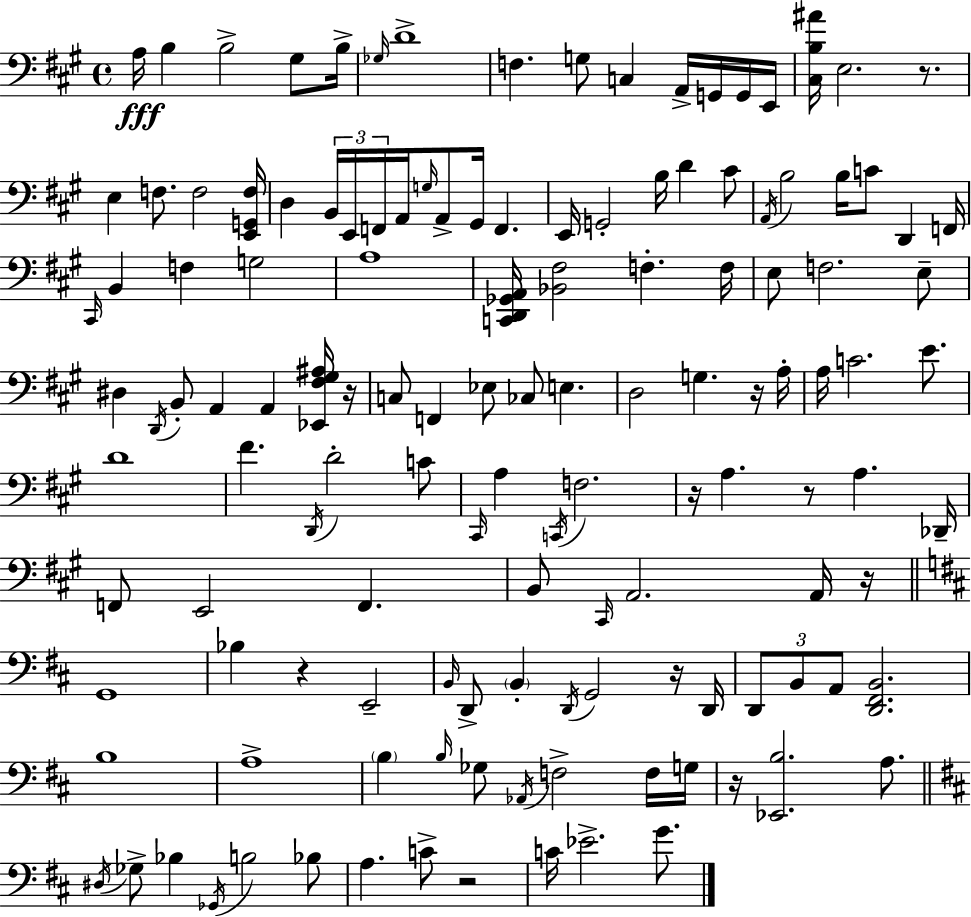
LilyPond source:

{
  \clef bass
  \time 4/4
  \defaultTimeSignature
  \key a \major
  a16\fff b4 b2-> gis8 b16-> | \grace { ges16 } d'1-> | f4. g8 c4 a,16-> g,16 g,16 e,16 | <cis b ais'>16 e2. r8. | \break e4 f8. f2 <e, g, f>16 | d4 \tuplet 3/2 { b,16 e,16 f,16 } a,16 \grace { g16 } a,8-> gis,16 f,4. | e,16 g,2-. b16 d'4 cis'8 | \acciaccatura { a,16 } b2 b16 c'8 d,4 f,16 | \break \grace { cis,16 } b,4 f4 g2 | a1 | <c, d, ges, a,>16 <bes, fis>2 f4.-. f16 | e8 f2. e8-- | \break dis4 \acciaccatura { d,16 } b,8-. a,4 a,4 <ees, fis gis ais>16 r16 | c8 f,4 ees8 ces8 e4. | d2 g4. r16 a16-. | a16 c'2. e'8. | \break d'1 | fis'4. \acciaccatura { d,16 } d'2-. c'8 | \grace { cis,16 } a4 \acciaccatura { c,16 } f2. | r16 a4. r8 a4. des,16-- | \break f,8 e,2 f,4. | b,8 \grace { cis,16 } a,2. a,16 r16 | \bar "||" \break \key d \major g,1 | bes4 r4 e,2-- | \grace { b,16 } d,8-> \parenthesize b,4-. \acciaccatura { d,16 } g,2 r16 d,16 | \tuplet 3/2 { d,8 b,8 a,8 } <d, fis, b,>2. | \break b1 | a1-> | \parenthesize b4 \grace { b16 } ges8 \acciaccatura { aes,16 } f2-> f16 g16 | r16 <ees, b>2. a8. | \break \bar "||" \break \key d \major \acciaccatura { dis16 } ges8-> bes4 \acciaccatura { ges,16 } b2 bes8 | a4. c'8-> r2 | c'16 ees'2.-> g'8. | \bar "|."
}